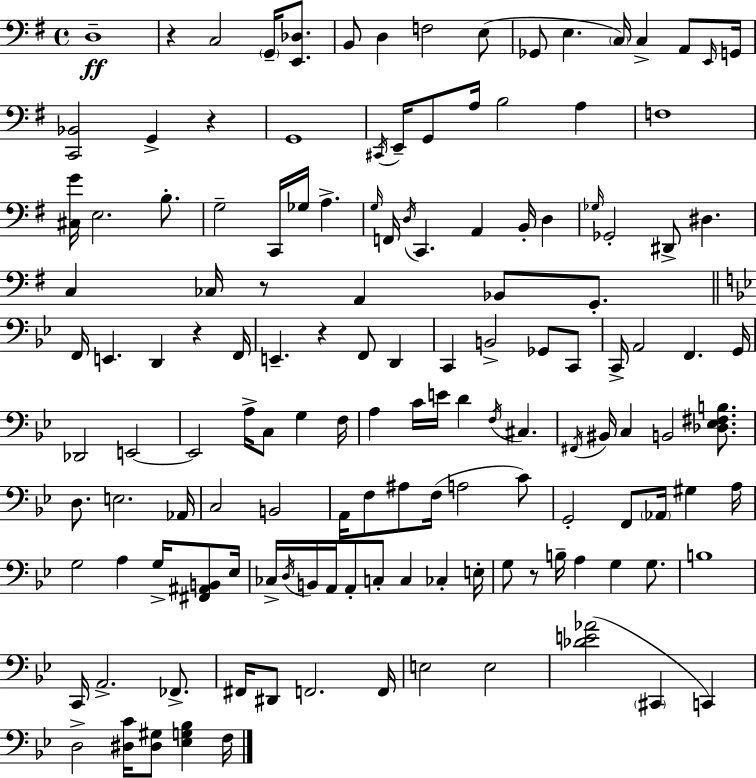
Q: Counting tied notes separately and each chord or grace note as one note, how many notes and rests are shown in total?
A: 140